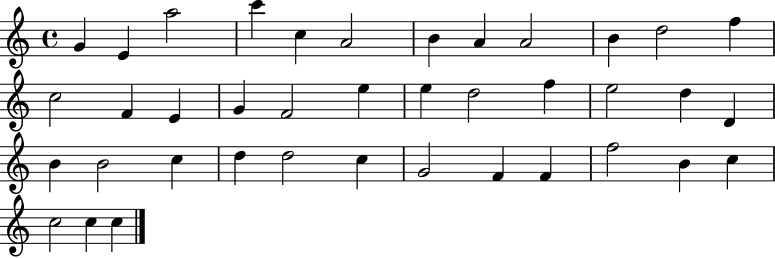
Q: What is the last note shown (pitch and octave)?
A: C5